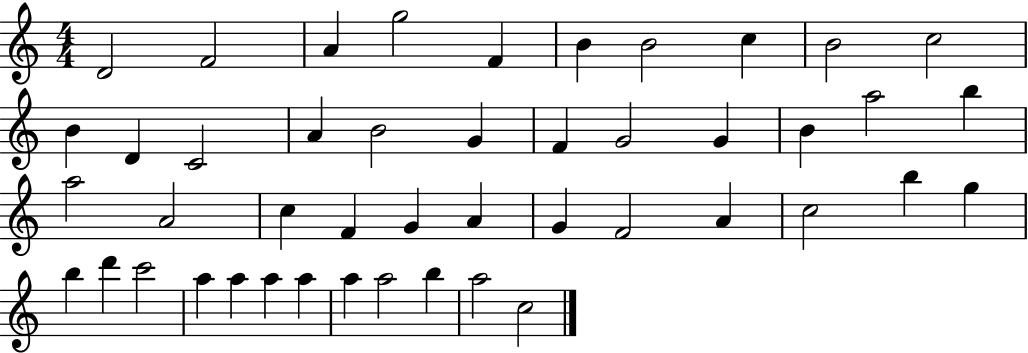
D4/h F4/h A4/q G5/h F4/q B4/q B4/h C5/q B4/h C5/h B4/q D4/q C4/h A4/q B4/h G4/q F4/q G4/h G4/q B4/q A5/h B5/q A5/h A4/h C5/q F4/q G4/q A4/q G4/q F4/h A4/q C5/h B5/q G5/q B5/q D6/q C6/h A5/q A5/q A5/q A5/q A5/q A5/h B5/q A5/h C5/h